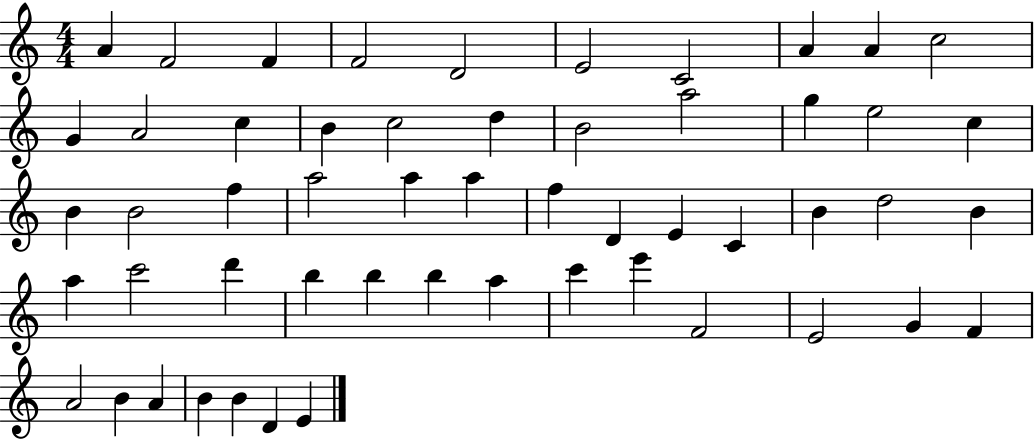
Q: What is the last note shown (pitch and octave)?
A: E4